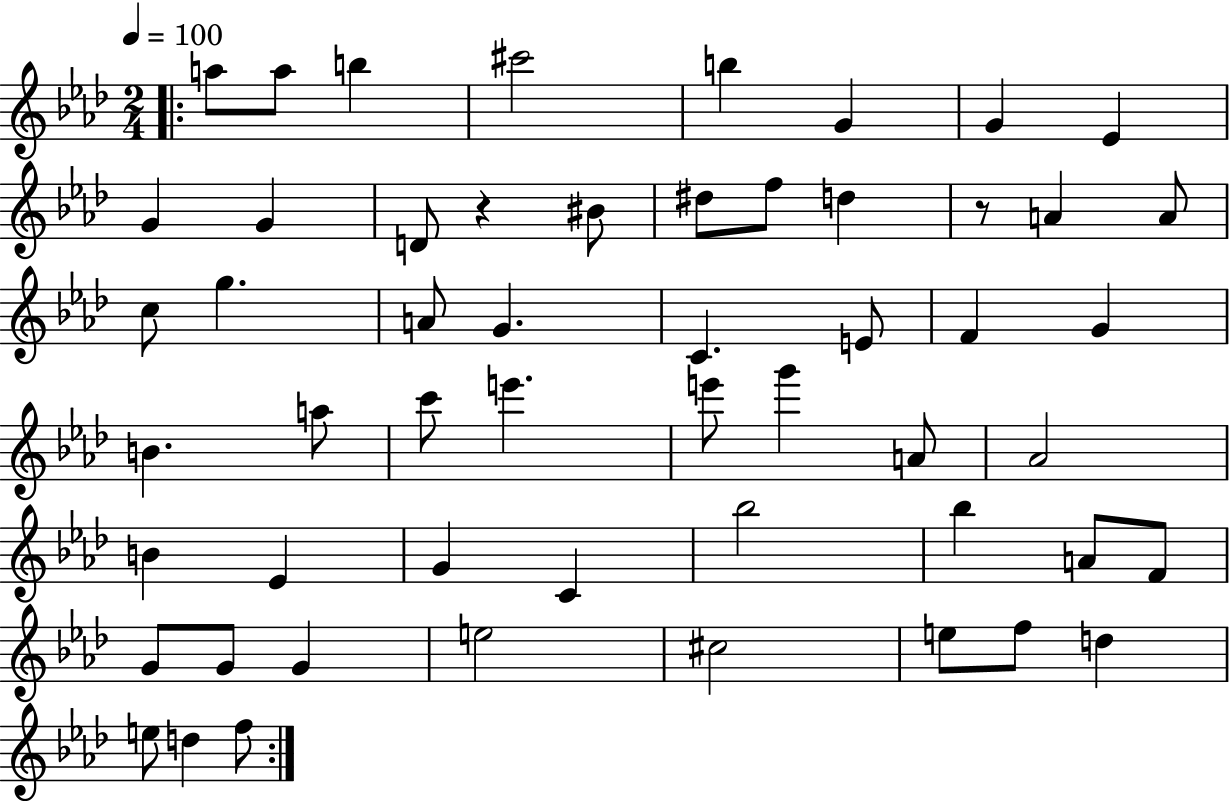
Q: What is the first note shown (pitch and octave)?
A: A5